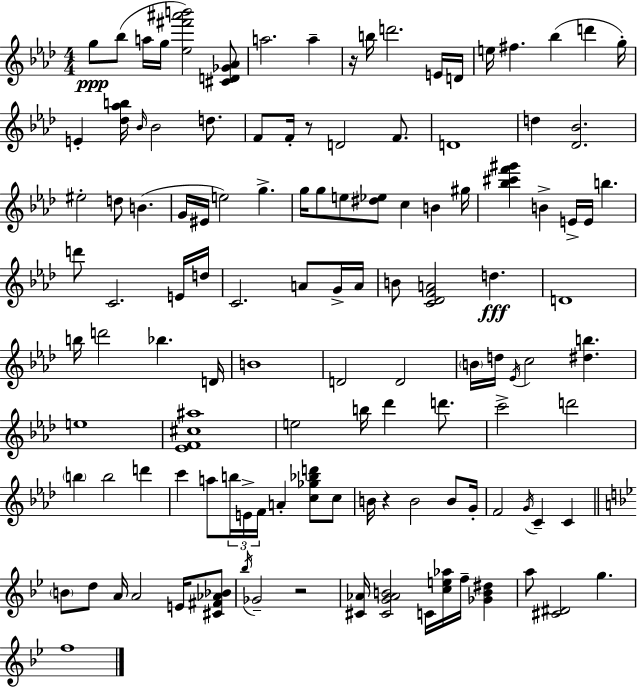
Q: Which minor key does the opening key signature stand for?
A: F minor